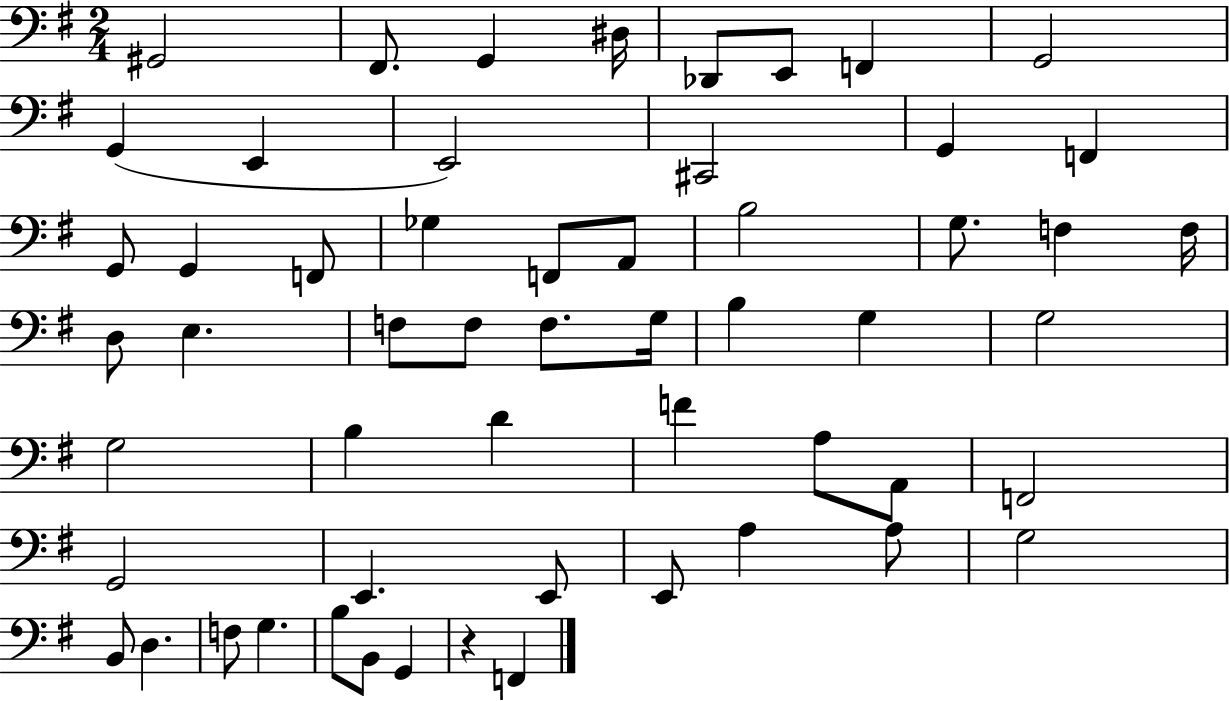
{
  \clef bass
  \numericTimeSignature
  \time 2/4
  \key g \major
  gis,2 | fis,8. g,4 dis16 | des,8 e,8 f,4 | g,2 | \break g,4( e,4 | e,2) | cis,2 | g,4 f,4 | \break g,8 g,4 f,8 | ges4 f,8 a,8 | b2 | g8. f4 f16 | \break d8 e4. | f8 f8 f8. g16 | b4 g4 | g2 | \break g2 | b4 d'4 | f'4 a8 a,8 | f,2 | \break g,2 | e,4. e,8 | e,8 a4 a8 | g2 | \break b,8 d4. | f8 g4. | b8 b,8 g,4 | r4 f,4 | \break \bar "|."
}